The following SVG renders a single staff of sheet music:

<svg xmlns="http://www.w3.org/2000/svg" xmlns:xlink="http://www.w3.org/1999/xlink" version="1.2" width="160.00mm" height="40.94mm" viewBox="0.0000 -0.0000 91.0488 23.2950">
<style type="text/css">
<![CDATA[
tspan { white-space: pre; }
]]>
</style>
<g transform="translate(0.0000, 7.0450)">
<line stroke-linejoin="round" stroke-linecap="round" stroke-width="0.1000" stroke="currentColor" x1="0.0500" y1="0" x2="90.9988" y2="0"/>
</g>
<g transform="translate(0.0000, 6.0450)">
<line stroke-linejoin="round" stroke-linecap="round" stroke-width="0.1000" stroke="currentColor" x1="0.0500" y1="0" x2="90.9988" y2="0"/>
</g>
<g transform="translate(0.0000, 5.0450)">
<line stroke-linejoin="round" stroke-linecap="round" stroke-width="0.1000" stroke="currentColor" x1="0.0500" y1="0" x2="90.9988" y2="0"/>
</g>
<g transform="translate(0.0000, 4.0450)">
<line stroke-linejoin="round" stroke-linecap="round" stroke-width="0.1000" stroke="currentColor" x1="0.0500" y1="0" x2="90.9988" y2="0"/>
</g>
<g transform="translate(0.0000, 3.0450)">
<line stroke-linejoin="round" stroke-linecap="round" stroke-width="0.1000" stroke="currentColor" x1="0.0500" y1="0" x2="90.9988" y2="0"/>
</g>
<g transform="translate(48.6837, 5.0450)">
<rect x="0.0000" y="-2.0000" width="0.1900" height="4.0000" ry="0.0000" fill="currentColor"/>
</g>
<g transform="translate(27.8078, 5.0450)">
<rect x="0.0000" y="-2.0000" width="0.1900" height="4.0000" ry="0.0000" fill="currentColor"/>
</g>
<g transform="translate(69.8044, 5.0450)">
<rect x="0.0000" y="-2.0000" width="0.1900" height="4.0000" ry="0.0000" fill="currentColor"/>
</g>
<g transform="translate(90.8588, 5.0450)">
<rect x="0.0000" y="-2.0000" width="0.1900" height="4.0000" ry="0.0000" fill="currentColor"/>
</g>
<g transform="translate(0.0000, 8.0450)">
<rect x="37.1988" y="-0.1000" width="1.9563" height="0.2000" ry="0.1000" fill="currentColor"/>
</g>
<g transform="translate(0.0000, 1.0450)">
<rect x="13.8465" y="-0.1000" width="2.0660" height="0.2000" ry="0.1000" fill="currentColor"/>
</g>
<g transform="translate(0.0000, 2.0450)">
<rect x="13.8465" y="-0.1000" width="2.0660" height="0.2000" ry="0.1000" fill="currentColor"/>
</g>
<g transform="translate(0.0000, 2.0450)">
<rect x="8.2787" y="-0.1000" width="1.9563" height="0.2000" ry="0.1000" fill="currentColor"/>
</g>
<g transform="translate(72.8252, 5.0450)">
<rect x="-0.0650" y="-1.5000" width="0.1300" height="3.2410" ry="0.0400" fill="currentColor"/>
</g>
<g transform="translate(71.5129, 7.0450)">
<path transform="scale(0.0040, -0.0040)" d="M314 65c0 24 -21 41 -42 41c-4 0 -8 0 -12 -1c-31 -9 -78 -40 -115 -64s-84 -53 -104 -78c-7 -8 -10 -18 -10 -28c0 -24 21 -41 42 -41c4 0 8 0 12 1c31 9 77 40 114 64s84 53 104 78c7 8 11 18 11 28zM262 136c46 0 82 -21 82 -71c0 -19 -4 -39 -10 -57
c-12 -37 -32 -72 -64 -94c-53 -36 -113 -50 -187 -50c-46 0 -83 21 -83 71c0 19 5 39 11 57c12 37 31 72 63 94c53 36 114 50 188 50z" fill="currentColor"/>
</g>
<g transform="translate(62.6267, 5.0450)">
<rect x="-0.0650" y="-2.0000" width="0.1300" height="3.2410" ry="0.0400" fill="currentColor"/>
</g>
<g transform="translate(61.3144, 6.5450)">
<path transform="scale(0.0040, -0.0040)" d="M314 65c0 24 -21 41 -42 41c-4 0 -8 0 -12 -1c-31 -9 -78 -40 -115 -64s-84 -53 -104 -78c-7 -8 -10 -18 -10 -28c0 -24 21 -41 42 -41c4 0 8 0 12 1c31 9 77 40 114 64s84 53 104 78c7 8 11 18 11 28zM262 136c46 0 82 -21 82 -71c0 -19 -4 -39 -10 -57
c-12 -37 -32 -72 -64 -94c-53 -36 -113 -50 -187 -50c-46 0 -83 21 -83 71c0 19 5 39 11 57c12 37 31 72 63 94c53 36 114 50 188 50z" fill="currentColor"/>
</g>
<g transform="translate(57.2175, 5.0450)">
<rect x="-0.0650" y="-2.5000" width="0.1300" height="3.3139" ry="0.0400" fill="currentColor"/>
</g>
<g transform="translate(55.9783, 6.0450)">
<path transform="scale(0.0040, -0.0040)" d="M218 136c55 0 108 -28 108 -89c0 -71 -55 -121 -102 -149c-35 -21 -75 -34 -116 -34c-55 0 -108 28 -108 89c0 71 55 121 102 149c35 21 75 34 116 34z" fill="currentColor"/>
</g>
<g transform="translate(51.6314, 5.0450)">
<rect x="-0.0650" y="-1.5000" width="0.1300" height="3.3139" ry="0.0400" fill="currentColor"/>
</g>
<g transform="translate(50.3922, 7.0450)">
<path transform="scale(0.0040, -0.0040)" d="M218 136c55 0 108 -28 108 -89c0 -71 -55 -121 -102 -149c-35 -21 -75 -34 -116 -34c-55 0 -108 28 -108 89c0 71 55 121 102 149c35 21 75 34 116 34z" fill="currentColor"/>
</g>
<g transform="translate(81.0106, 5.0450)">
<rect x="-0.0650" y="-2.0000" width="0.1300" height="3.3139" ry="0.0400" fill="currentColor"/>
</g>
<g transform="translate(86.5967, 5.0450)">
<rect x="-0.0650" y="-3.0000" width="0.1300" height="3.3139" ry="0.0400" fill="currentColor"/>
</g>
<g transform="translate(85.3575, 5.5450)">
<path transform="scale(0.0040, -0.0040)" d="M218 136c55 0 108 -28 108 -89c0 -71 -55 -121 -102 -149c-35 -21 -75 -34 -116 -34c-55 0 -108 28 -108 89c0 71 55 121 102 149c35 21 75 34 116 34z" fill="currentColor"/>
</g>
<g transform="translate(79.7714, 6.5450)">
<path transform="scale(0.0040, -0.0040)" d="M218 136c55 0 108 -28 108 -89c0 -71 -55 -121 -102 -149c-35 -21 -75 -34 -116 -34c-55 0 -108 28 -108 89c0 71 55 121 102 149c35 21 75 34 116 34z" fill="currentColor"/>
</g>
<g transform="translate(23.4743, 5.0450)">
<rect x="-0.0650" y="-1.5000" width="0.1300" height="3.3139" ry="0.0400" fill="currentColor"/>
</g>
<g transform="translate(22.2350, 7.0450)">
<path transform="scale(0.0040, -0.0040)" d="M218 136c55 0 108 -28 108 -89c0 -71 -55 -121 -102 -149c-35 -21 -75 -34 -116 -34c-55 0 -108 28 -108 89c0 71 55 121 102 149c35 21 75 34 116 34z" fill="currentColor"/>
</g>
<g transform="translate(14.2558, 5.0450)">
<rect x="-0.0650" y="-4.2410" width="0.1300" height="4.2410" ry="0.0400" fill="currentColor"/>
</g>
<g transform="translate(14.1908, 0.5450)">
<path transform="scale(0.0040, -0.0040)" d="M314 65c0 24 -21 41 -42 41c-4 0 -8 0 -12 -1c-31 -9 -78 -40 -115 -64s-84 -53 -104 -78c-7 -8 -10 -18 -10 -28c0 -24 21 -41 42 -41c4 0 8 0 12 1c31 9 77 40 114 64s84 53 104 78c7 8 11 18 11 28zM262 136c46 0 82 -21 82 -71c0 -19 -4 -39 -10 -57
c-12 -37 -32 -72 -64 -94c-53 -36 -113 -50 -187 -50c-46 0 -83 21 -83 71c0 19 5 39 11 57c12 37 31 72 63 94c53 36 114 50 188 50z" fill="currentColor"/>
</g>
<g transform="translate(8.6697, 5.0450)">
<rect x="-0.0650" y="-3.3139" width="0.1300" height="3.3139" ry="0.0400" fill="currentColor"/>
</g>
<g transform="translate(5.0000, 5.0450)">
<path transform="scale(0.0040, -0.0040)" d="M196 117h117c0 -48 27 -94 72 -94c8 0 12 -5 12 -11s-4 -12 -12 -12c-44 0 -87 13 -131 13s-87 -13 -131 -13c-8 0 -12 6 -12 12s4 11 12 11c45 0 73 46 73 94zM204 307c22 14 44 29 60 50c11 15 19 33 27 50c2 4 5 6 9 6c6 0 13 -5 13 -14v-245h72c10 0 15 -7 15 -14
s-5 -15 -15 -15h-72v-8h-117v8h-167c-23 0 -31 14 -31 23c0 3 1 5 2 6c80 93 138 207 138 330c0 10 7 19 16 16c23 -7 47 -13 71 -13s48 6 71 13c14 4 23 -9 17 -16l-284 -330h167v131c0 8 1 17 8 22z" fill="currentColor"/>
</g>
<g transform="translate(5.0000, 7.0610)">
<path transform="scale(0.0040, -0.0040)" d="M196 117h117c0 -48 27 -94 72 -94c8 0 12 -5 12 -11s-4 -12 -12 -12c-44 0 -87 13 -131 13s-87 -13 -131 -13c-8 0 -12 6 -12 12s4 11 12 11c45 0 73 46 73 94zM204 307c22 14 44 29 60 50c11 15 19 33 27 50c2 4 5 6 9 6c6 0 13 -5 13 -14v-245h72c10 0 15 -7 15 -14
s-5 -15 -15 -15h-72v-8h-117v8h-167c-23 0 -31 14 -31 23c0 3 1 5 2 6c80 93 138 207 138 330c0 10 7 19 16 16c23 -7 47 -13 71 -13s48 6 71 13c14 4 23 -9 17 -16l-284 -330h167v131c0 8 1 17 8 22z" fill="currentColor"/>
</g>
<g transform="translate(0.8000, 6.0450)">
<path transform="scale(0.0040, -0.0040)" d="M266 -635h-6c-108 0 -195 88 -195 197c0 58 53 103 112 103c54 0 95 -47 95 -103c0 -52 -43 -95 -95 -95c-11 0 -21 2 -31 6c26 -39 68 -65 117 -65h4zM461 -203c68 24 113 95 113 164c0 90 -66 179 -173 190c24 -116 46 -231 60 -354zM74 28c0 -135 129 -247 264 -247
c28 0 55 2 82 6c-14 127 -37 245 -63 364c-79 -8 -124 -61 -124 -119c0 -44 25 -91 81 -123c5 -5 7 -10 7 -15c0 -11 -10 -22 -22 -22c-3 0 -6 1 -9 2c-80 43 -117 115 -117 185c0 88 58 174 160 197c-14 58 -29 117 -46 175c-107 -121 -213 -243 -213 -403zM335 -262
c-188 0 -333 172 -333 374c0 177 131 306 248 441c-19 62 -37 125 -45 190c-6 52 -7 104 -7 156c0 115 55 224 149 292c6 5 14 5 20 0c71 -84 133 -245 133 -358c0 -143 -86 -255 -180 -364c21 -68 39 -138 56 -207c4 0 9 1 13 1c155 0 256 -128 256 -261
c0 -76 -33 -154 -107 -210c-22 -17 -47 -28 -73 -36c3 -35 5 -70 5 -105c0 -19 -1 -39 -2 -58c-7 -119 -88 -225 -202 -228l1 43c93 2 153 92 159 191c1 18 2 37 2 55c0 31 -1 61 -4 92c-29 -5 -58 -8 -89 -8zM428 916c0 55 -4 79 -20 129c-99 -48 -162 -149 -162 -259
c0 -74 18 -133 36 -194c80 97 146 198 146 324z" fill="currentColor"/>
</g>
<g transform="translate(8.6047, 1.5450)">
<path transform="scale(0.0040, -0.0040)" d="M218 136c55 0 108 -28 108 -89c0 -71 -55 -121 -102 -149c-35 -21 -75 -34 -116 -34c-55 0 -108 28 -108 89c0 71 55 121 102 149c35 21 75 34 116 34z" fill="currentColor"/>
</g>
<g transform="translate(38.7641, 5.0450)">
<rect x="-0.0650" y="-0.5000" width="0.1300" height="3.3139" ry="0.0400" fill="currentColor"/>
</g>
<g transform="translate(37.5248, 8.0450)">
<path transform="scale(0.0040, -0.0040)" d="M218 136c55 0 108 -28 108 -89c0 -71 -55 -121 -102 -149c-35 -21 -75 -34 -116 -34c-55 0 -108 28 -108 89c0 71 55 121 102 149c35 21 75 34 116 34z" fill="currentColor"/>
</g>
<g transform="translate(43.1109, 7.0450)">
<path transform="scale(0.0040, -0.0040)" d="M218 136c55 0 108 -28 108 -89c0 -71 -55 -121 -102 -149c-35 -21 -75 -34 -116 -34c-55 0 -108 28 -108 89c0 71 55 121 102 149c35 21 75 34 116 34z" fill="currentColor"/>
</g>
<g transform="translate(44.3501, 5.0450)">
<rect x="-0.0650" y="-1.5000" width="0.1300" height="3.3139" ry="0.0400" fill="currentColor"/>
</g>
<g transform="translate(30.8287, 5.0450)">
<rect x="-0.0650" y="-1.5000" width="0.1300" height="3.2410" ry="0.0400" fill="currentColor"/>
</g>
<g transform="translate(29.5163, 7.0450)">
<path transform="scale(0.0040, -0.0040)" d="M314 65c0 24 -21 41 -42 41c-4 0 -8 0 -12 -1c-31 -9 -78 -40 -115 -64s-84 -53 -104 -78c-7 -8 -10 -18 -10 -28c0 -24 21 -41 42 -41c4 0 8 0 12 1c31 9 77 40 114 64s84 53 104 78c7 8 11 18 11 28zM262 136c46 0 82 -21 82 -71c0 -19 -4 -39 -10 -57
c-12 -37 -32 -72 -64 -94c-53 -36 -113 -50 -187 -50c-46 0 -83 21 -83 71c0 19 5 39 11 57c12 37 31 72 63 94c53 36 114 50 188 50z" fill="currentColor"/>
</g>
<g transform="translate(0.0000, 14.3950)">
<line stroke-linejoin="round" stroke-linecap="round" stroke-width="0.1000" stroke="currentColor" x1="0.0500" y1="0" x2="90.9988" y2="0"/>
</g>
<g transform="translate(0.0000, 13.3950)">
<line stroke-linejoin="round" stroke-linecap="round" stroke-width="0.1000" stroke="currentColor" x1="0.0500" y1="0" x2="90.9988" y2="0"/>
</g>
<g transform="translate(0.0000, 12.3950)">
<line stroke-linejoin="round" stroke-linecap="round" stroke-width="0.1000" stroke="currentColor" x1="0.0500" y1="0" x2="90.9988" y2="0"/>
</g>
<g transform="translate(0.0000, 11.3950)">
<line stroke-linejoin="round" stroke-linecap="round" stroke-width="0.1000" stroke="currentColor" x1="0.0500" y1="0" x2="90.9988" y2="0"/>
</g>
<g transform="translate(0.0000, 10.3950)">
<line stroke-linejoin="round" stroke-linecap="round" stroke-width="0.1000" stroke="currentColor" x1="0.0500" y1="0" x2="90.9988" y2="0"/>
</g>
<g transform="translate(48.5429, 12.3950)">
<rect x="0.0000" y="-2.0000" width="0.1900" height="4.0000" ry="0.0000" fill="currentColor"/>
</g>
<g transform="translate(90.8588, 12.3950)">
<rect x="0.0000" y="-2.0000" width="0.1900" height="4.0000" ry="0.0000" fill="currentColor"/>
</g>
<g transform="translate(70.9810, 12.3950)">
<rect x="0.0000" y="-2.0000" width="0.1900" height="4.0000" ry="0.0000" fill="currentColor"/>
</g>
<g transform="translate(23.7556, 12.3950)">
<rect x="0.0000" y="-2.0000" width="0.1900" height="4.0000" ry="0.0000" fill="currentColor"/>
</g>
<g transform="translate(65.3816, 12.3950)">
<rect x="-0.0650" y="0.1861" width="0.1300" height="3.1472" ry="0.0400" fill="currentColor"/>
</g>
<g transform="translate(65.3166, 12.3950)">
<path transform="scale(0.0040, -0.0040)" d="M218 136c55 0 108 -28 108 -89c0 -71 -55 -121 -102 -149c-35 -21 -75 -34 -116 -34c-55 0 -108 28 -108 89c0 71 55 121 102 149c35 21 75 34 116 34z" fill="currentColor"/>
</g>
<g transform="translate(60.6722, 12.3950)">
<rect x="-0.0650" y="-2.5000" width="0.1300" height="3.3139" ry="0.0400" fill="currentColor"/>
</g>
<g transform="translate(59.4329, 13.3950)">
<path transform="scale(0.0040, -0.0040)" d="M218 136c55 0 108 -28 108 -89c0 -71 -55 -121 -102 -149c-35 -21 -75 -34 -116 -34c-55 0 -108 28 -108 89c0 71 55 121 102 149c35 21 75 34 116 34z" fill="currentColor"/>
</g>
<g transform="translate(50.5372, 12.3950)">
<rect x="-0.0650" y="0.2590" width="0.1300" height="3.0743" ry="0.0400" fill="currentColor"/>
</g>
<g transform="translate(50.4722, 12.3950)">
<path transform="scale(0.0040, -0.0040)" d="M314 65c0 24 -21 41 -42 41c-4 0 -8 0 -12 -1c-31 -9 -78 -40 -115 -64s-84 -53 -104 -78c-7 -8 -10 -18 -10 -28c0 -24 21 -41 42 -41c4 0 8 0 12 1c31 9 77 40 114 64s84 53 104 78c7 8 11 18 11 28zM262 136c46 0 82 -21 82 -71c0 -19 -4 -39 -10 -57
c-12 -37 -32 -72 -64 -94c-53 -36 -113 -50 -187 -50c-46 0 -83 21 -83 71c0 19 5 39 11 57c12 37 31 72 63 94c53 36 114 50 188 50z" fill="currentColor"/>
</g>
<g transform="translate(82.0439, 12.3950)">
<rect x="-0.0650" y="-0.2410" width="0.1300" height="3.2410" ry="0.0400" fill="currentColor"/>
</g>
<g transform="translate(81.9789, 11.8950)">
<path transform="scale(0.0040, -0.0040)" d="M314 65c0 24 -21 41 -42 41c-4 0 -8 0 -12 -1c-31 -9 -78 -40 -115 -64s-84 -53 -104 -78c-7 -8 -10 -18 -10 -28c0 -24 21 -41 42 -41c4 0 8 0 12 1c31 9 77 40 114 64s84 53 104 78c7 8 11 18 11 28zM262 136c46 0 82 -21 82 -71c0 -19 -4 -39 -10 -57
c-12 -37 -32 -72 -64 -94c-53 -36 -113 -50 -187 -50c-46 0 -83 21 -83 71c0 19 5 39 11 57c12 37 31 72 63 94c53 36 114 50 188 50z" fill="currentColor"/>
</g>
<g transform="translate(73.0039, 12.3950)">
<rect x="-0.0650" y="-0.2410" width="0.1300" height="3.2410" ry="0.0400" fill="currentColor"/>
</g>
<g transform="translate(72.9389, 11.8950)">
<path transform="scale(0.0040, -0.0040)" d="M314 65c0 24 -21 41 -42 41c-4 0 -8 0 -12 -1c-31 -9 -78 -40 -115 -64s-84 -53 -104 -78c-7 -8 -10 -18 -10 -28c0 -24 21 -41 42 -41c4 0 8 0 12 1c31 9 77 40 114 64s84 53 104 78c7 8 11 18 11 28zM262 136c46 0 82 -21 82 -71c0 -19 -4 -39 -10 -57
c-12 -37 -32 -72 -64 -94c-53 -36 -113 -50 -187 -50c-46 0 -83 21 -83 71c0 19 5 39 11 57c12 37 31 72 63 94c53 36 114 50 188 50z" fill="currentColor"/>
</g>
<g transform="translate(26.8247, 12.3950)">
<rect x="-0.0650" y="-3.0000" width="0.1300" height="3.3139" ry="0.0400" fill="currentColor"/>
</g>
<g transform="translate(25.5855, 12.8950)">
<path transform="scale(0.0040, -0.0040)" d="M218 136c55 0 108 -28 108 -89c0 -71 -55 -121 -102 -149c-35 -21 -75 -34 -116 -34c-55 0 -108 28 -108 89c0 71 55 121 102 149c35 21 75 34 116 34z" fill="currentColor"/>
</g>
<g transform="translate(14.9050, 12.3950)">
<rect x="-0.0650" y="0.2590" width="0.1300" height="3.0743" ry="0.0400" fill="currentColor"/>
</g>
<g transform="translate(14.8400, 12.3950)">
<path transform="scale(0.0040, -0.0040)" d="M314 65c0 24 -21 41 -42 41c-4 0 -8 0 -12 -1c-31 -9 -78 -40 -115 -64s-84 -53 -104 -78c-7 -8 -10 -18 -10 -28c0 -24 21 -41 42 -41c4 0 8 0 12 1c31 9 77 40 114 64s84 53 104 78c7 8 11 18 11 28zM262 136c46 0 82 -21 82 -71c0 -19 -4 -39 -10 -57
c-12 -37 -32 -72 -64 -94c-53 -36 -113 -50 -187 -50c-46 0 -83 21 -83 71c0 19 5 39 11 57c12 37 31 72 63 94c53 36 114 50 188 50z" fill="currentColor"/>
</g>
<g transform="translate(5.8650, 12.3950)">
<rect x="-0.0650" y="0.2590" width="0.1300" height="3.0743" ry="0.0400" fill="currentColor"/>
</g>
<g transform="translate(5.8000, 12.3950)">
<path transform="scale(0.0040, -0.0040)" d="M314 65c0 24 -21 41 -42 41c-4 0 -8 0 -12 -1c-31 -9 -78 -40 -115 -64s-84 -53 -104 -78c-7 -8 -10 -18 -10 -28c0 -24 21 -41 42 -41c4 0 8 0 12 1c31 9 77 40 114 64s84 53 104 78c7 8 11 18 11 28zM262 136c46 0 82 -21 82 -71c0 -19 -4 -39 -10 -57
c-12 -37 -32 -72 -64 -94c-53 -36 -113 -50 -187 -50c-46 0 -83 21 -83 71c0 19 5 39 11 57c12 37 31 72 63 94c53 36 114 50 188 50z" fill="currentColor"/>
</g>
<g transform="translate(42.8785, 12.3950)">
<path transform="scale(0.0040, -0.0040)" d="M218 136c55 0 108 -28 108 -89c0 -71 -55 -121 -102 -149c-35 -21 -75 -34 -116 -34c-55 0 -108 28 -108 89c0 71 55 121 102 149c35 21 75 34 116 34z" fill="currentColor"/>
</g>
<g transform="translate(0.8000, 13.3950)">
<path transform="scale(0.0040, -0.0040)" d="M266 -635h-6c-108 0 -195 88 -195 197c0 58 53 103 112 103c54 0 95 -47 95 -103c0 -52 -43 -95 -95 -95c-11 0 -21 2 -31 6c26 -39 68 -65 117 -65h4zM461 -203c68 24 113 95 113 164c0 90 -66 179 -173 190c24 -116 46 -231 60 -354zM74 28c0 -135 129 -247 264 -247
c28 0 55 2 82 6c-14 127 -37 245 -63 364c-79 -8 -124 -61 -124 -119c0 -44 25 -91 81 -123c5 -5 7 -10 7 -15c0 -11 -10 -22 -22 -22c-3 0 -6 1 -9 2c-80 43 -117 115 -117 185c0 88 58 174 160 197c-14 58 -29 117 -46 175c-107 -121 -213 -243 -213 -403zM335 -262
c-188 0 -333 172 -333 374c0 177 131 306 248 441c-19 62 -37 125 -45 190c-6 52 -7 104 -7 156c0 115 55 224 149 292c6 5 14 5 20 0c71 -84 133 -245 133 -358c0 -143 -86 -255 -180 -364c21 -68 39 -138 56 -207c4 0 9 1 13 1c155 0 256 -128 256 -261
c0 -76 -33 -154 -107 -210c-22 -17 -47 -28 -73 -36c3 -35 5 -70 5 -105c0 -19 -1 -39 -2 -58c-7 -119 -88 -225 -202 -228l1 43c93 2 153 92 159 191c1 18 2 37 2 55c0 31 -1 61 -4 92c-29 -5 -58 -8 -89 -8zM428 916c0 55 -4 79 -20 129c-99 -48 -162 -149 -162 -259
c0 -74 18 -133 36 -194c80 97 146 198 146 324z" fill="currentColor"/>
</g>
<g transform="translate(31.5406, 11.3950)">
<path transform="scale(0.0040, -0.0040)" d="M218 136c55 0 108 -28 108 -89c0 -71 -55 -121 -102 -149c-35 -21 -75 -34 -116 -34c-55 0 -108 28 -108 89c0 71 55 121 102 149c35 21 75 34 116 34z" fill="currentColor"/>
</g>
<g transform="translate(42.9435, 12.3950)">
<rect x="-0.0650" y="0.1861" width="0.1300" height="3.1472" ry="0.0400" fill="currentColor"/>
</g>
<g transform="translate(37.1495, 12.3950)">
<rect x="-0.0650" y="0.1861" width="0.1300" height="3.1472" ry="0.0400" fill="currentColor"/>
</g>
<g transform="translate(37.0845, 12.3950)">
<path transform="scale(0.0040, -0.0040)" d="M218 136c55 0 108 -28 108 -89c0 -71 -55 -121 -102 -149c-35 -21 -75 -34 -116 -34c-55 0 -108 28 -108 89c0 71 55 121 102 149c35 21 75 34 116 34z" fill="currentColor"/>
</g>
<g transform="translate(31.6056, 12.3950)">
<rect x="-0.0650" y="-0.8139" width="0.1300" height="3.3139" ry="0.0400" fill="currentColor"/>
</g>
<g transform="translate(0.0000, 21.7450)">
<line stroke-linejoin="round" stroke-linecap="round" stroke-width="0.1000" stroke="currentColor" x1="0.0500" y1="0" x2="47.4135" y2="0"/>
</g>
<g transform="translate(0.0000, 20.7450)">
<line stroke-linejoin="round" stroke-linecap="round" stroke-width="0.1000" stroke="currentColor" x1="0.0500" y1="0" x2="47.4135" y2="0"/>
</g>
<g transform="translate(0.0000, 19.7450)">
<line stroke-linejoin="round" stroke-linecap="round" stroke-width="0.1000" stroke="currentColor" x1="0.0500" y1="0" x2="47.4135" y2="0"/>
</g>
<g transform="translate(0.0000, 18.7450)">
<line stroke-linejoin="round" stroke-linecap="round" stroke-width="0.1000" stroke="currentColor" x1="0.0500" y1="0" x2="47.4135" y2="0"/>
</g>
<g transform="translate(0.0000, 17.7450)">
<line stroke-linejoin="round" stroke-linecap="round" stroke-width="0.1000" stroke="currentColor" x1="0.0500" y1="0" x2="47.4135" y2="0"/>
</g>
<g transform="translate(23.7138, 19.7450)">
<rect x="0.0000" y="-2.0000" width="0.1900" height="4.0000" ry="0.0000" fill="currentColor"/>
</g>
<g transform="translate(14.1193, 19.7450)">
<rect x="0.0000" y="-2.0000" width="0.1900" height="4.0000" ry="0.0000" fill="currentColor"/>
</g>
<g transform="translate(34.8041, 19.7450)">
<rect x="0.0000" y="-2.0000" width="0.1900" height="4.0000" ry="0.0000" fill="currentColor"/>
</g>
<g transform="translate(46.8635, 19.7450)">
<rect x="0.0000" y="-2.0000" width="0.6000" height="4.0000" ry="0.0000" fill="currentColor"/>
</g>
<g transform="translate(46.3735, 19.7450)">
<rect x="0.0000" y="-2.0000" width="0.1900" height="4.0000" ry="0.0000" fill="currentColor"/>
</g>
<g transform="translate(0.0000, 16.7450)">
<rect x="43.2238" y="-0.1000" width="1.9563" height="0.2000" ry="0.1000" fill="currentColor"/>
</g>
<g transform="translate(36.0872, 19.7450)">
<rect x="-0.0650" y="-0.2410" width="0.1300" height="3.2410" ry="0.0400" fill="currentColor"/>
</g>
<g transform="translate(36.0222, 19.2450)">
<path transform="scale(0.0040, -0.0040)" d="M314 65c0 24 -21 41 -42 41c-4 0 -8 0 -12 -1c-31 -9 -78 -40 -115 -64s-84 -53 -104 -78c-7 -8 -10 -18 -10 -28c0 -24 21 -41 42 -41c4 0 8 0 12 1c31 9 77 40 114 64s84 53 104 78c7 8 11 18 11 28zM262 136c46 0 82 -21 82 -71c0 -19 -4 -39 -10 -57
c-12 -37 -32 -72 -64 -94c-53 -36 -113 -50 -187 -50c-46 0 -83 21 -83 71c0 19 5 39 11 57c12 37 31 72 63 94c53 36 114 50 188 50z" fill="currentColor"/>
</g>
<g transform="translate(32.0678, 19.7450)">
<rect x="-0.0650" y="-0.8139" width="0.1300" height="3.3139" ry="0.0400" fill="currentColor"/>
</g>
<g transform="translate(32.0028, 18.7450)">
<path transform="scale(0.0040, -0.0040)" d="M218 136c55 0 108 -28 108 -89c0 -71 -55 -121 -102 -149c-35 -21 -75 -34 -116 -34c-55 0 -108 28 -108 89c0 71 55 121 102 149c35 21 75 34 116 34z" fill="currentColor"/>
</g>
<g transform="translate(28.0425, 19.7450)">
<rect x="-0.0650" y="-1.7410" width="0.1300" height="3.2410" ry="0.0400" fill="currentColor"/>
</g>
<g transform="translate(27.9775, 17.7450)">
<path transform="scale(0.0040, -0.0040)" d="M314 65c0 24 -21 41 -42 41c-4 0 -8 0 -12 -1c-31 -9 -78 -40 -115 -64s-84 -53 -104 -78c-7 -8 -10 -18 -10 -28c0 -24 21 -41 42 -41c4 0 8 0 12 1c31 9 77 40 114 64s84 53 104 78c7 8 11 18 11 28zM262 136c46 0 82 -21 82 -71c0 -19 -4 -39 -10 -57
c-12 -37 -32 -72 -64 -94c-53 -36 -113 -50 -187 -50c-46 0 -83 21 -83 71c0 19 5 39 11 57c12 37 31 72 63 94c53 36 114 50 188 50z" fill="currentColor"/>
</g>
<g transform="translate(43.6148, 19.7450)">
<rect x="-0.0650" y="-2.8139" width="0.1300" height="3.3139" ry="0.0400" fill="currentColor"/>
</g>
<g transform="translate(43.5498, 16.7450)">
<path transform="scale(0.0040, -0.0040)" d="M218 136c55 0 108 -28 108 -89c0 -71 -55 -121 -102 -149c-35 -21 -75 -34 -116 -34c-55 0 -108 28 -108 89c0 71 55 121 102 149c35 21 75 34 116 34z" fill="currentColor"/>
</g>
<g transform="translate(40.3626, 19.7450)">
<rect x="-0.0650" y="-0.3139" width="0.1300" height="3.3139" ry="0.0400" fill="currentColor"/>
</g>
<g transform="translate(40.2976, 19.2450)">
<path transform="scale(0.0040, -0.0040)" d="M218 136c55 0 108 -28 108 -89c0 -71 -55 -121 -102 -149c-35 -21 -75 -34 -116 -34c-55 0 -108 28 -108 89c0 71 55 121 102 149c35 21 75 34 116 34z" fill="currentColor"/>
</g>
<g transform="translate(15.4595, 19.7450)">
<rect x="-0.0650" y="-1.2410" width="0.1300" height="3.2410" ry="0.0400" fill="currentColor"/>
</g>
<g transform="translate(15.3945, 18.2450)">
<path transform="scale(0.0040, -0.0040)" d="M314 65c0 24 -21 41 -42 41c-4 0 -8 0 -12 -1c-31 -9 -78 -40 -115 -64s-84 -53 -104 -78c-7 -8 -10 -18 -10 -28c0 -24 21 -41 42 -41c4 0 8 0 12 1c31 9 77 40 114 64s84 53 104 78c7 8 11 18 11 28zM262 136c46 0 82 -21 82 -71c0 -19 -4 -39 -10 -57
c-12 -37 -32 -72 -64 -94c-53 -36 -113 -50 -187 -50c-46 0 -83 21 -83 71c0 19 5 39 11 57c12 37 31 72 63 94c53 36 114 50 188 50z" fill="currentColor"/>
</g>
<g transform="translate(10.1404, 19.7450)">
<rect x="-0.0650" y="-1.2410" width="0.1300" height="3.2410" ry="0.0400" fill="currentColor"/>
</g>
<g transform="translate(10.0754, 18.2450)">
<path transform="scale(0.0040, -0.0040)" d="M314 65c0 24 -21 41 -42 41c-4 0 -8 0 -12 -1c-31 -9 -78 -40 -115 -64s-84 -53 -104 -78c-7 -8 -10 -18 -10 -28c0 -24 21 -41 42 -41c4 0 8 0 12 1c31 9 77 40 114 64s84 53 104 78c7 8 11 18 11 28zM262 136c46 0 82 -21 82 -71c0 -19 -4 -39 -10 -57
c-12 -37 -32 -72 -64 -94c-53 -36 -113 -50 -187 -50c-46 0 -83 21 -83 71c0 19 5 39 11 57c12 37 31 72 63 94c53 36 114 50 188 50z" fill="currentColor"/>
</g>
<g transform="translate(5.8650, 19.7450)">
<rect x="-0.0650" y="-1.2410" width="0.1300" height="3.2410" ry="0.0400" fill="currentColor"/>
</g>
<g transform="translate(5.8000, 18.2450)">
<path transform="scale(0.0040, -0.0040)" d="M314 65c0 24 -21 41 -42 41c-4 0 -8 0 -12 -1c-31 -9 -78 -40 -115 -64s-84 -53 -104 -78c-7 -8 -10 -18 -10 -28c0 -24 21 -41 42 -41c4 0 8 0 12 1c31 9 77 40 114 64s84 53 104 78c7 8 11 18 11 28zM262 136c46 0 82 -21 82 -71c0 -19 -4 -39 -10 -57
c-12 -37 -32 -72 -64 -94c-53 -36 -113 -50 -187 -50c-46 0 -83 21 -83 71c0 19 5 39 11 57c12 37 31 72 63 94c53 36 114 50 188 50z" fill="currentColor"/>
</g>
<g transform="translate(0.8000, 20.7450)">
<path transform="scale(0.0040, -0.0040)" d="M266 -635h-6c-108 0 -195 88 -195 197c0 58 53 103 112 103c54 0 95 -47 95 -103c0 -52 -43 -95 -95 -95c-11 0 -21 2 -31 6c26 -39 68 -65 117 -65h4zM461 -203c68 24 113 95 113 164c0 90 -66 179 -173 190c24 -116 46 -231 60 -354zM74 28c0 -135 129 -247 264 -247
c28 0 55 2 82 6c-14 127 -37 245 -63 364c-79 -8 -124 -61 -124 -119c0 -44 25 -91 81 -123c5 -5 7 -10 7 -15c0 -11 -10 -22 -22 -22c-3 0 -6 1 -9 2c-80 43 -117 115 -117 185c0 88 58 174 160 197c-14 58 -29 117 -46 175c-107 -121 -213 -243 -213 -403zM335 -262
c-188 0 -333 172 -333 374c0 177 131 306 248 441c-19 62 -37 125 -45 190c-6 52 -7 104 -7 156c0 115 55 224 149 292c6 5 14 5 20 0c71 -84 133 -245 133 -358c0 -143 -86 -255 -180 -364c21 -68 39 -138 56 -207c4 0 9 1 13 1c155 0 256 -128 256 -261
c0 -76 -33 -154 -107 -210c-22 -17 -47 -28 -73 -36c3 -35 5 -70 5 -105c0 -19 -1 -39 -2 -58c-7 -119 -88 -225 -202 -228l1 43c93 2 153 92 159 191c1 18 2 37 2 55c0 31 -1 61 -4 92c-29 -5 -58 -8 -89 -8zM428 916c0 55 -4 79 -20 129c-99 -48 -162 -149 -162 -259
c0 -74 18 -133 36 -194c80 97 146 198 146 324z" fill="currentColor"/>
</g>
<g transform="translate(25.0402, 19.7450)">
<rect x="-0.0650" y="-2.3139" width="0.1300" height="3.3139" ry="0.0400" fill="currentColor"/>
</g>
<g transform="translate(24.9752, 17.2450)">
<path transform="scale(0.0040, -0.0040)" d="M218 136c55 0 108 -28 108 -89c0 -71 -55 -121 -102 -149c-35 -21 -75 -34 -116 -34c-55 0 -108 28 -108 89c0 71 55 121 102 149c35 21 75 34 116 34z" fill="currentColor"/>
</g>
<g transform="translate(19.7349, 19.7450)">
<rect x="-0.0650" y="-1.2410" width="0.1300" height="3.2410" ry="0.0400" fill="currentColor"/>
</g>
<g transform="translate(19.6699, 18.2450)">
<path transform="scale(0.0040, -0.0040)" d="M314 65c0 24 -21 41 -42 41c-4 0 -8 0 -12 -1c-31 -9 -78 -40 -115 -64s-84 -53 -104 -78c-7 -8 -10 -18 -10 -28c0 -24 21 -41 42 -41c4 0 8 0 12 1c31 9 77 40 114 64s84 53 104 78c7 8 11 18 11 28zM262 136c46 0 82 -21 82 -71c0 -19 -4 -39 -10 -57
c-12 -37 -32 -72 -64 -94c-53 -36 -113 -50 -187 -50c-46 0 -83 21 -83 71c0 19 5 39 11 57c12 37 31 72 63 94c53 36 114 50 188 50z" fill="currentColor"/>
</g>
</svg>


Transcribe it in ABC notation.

X:1
T:
M:4/4
L:1/8
K:C
b2 d'4 E2 | E4 C2 E2 | E2 G2 F4 | E4 F2 A2 |
B4 B4 | A2 d2 B2 B2 | B4 G2 B2 | c4 c4 |
e4 e4 | e4 e4 | g2 f4 d2 | c4 c2 a2 |]